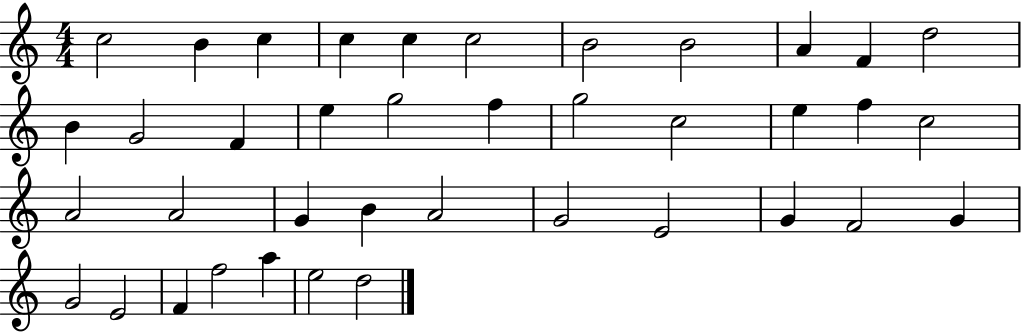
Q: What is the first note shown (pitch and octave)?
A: C5